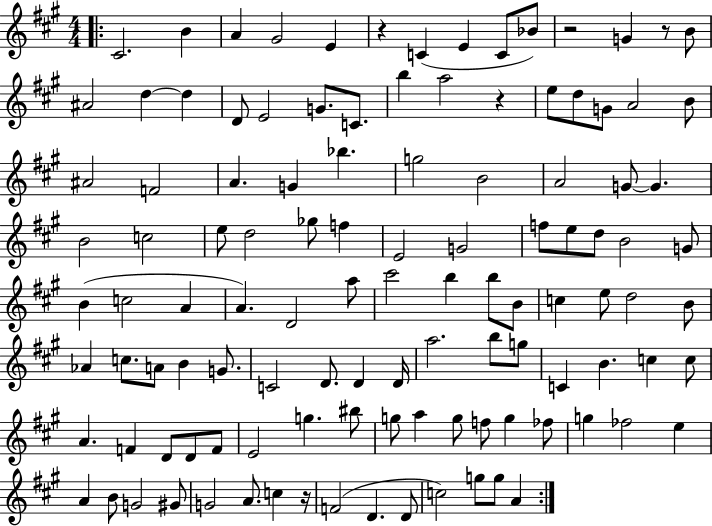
C#4/h. B4/q A4/q G#4/h E4/q R/q C4/q E4/q C4/e Bb4/e R/h G4/q R/e B4/e A#4/h D5/q D5/q D4/e E4/h G4/e. C4/e. B5/q A5/h R/q E5/e D5/e G4/e A4/h B4/e A#4/h F4/h A4/q. G4/q Bb5/q. G5/h B4/h A4/h G4/e G4/q. B4/h C5/h E5/e D5/h Gb5/e F5/q E4/h G4/h F5/e E5/e D5/e B4/h G4/e B4/q C5/h A4/q A4/q. D4/h A5/e C#6/h B5/q B5/e B4/e C5/q E5/e D5/h B4/e Ab4/q C5/e. A4/e B4/q G4/e. C4/h D4/e. D4/q D4/s A5/h. B5/e G5/e C4/q B4/q. C5/q C5/e A4/q. F4/q D4/e D4/e F4/e E4/h G5/q. B#5/e G5/e A5/q G5/e F5/e G5/q Fb5/e G5/q Fb5/h E5/q A4/q B4/e G4/h G#4/e G4/h A4/e. C5/q R/s F4/h D4/q. D4/e C5/h G5/e G5/e A4/q